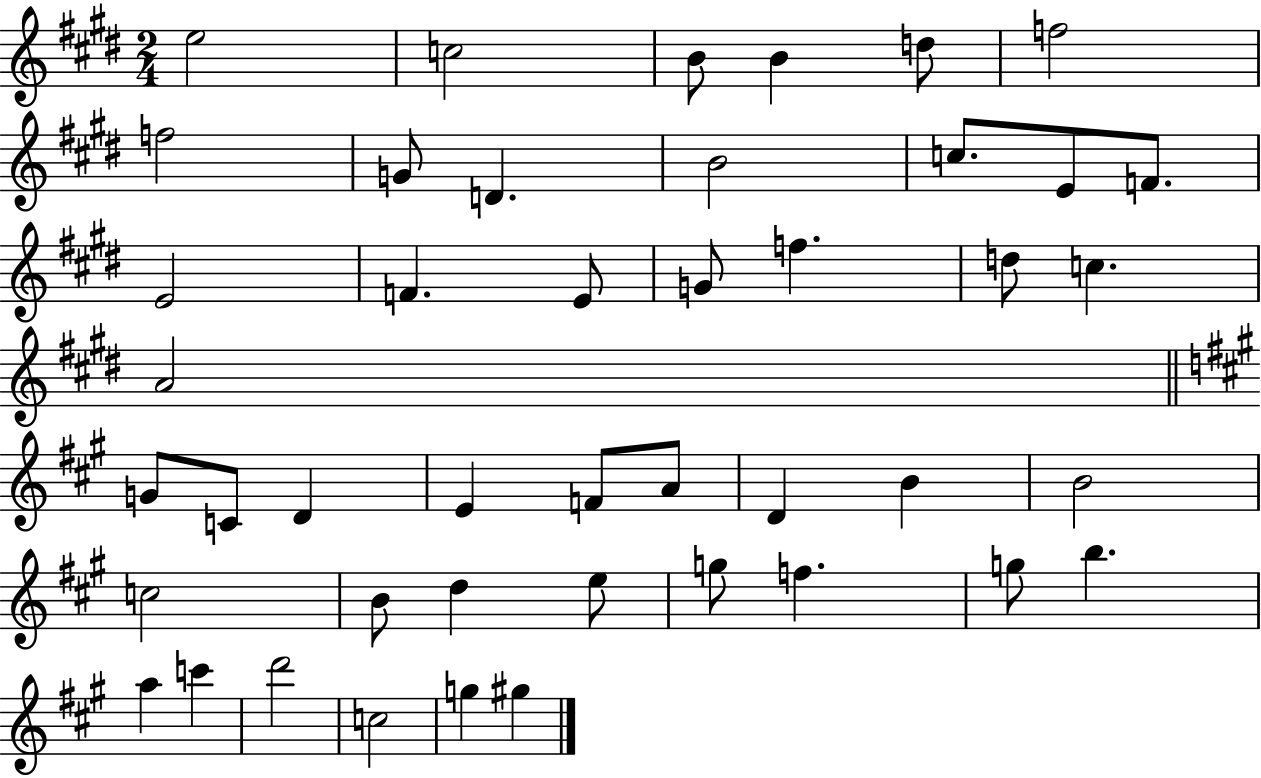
X:1
T:
M:2/4
L:1/8
K:E
e4 | =c4 | B B2 =d | =f4 |
=f4 | =G =D3 | B4 | =c3/2 E =F3/2 |
E4 | =F3 E | =G =f3 | =d =c3 |
A4 ||
K:A
=G =C D2 | E2 =F A | D2 B2 | B4 |
=c4 | B d2 e | =g =f3 | =g b3 |
a2 =c'2 | d'4 | =c4 | =g2 ^g2 |]